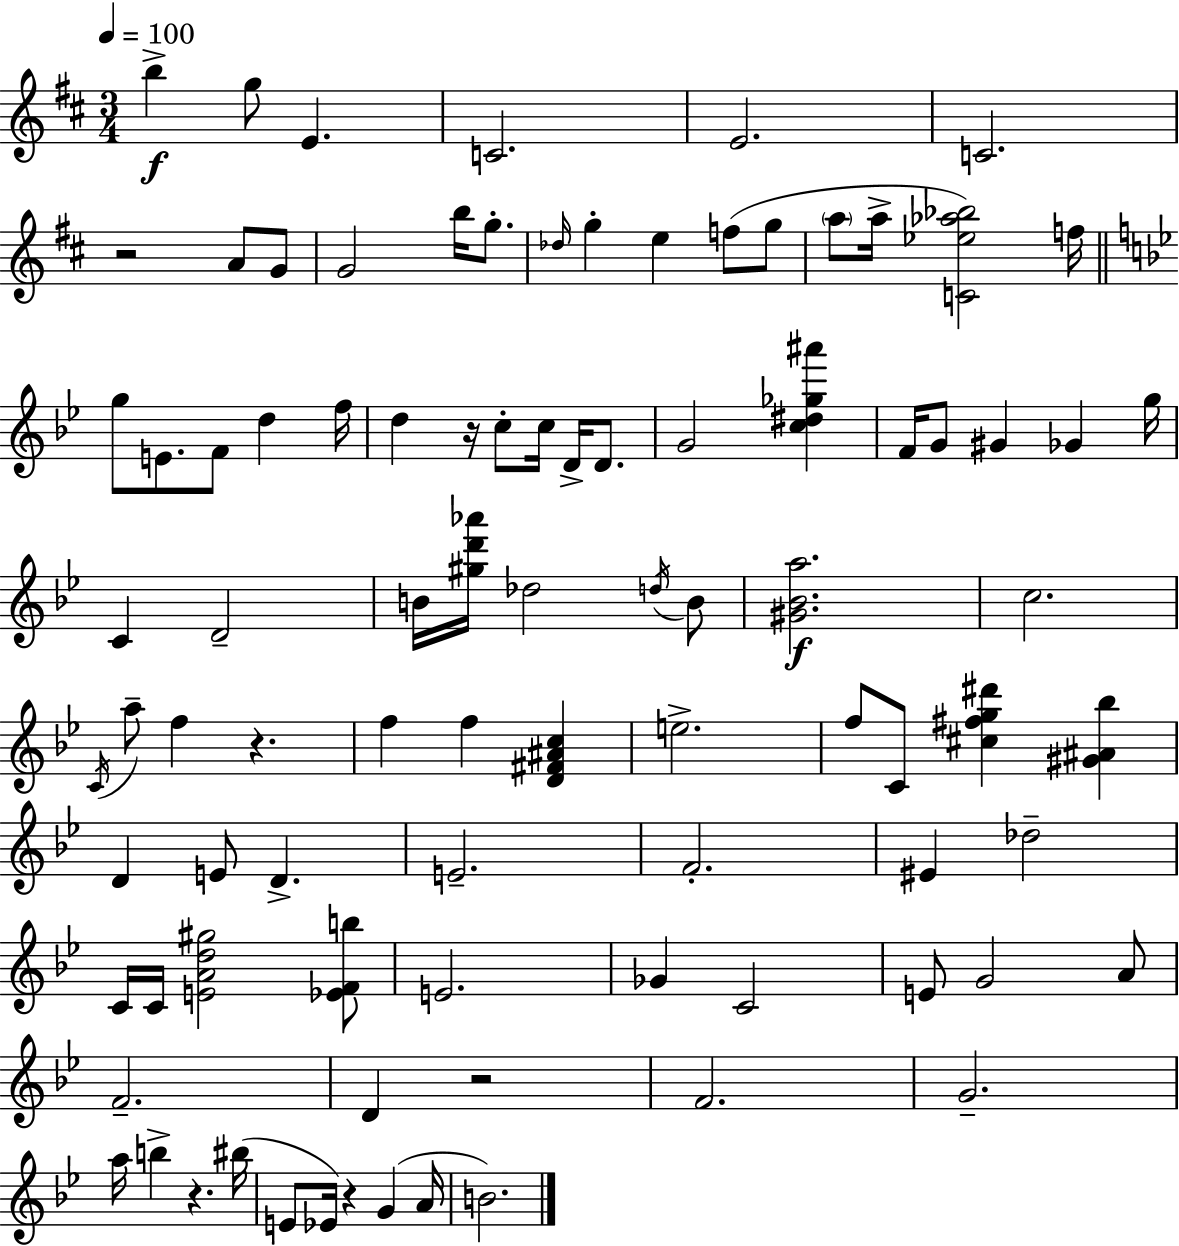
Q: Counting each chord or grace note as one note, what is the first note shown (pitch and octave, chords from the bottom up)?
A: B5